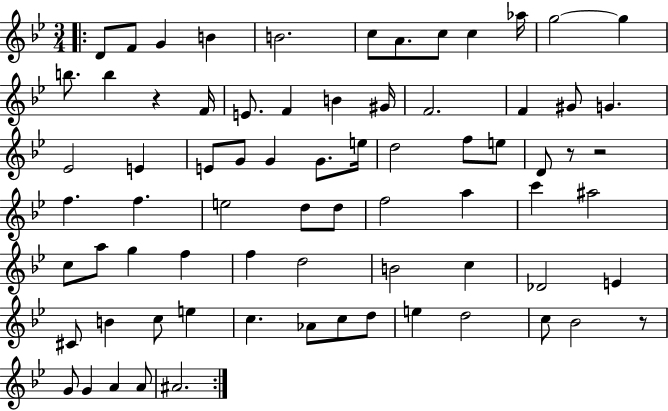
{
  \clef treble
  \numericTimeSignature
  \time 3/4
  \key bes \major
  \repeat volta 2 { \bar ".|:" d'8 f'8 g'4 b'4 | b'2. | c''8 a'8. c''8 c''4 aes''16 | g''2~ g''4 | \break b''8. b''4 r4 f'16 | e'8. f'4 b'4 gis'16 | f'2. | f'4 gis'8 g'4. | \break ees'2 e'4 | e'8 g'8 g'4 g'8. e''16 | d''2 f''8 e''8 | d'8 r8 r2 | \break f''4. f''4. | e''2 d''8 d''8 | f''2 a''4 | c'''4 ais''2 | \break c''8 a''8 g''4 f''4 | f''4 d''2 | b'2 c''4 | des'2 e'4 | \break cis'8 b'4 c''8 e''4 | c''4. aes'8 c''8 d''8 | e''4 d''2 | c''8 bes'2 r8 | \break g'8 g'4 a'4 a'8 | ais'2. | }
}